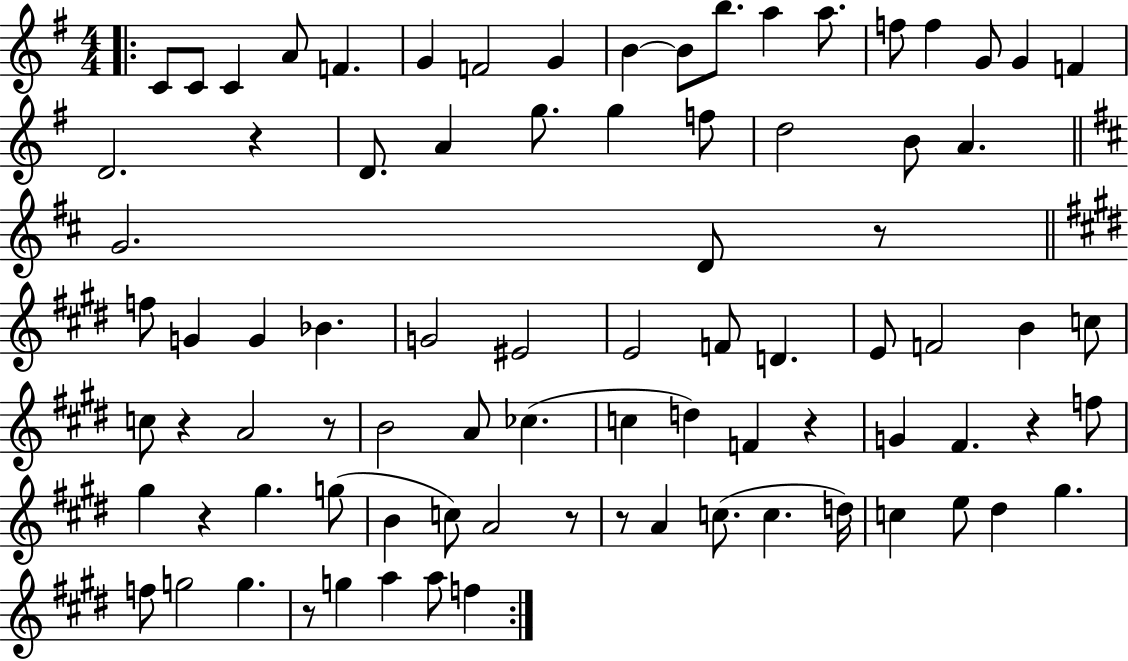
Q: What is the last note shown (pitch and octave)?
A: F5